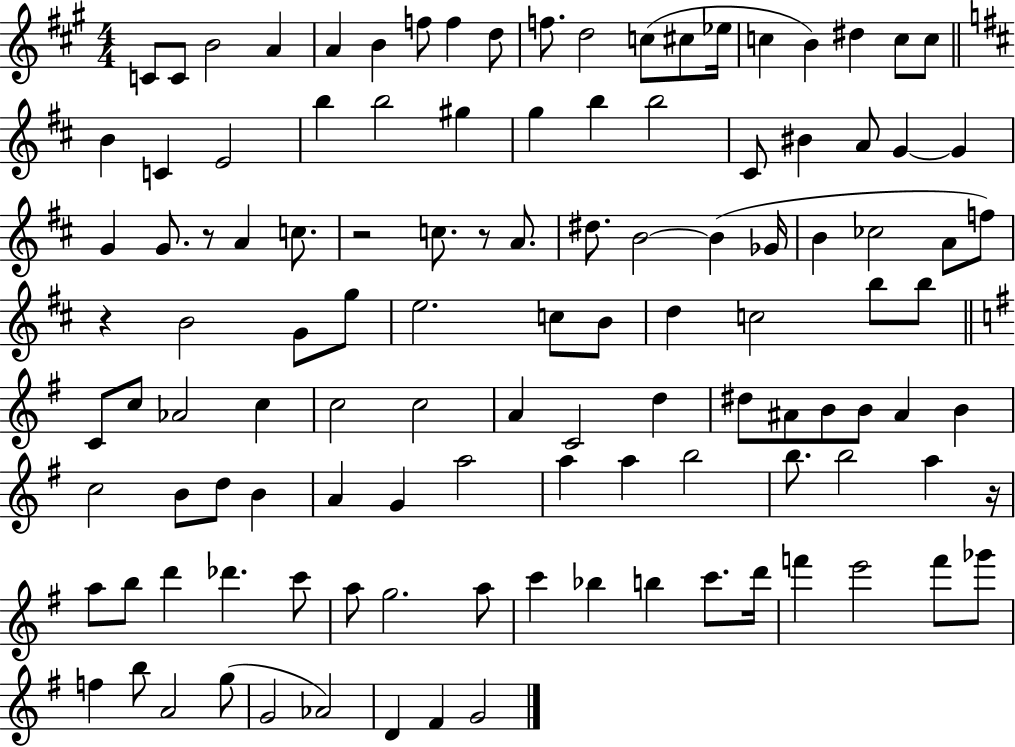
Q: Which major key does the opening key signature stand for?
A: A major